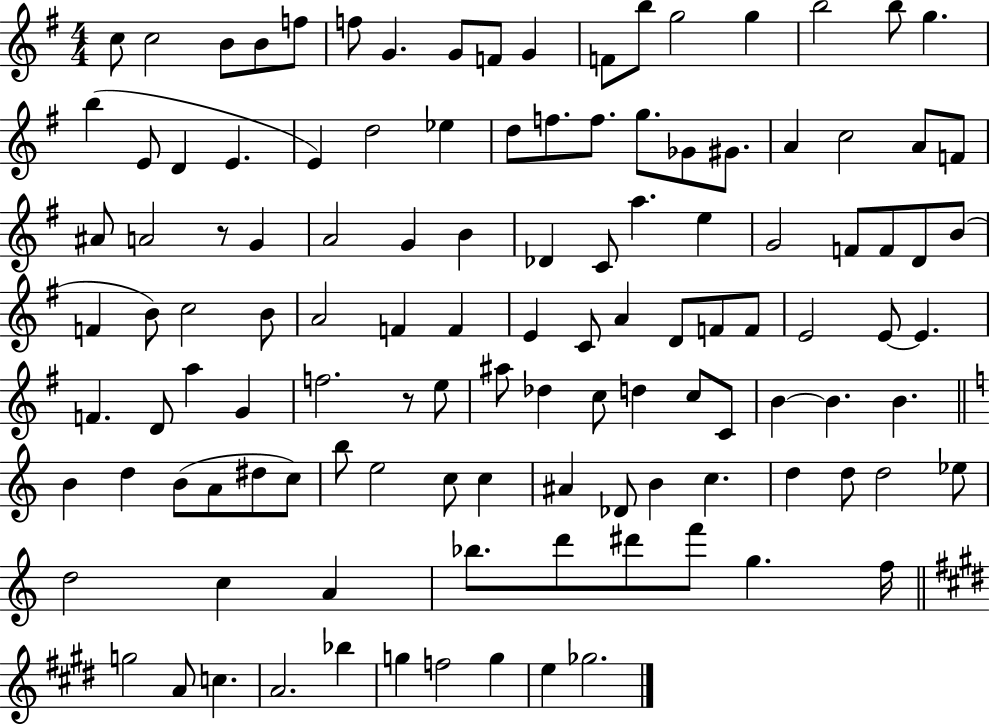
X:1
T:
M:4/4
L:1/8
K:G
c c4 B B =f | =f G3 G =F G2 | =F b g4 g2 | b4 b g3 |
(b2 E D2 E3 | E2) d4 _e2 | d =f3/2 =f3/2 g3/2 _G ^G3/2 | A2 c4 A =F |
^A =A4 z G2 | A4 G2 B2 | _D2 C a3 e2 | G4 =F =F D (B |
=F2 B) c4 B | A4 =F2 =F2 | E2 C A2 D =F =F | E4 E- E3 |
=F3 D a2 G2 | =f6 z e | ^a _d2 c =d2 c C | B2- B3 B3 ||
K:Am
B2 d2 (B A ^d c) | b e4 c c2 | ^A2 _D B2 c3 | d2 d d4 _e |
d4 c2 A2 | _b3/2 d' ^d' f' g3 f/2 ||
K:E
=g4 A =c3 | A6 _b2 | =g2 =f4 =g2 | e2 _g6 |]